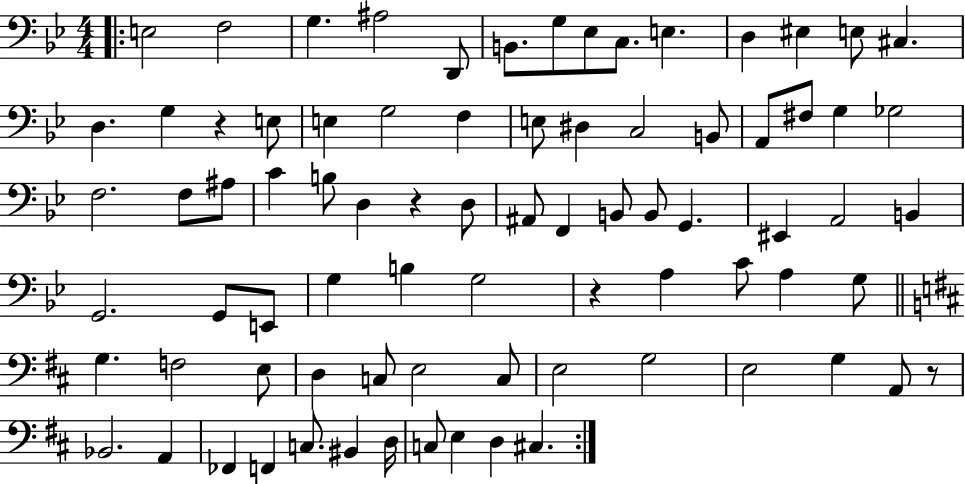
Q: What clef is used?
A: bass